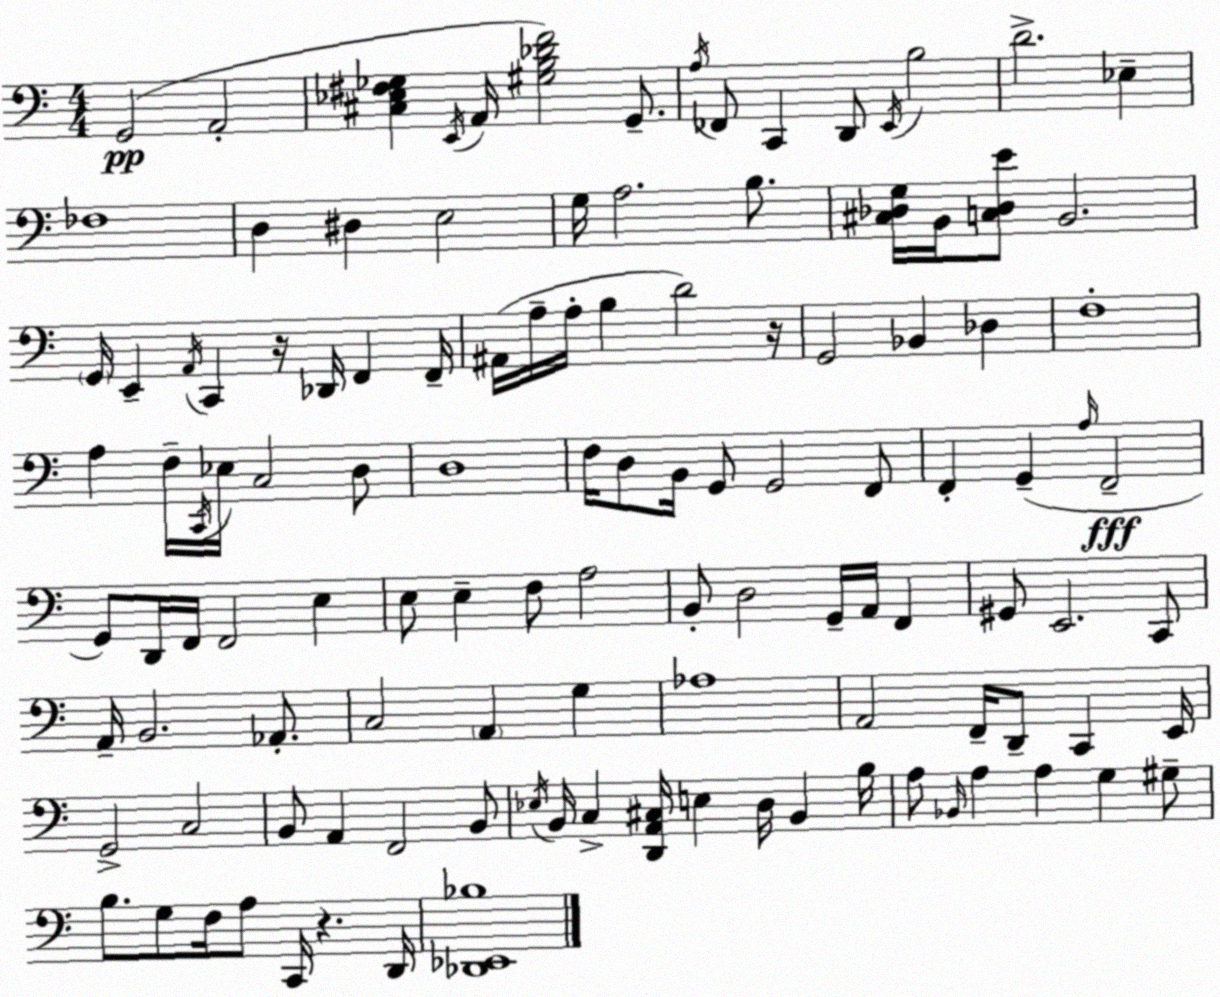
X:1
T:
M:4/4
L:1/8
K:C clef=bass
(!pp!G,,4 .A,,4 | [^C,_E,^F,_G,]2 {/=E,,/2} A,,/2 [^G,B,_D=F]4) !tenuto!=G,,3/2 | {/A,/2} _F,, C,,2 D,, {/E,,/2} B,4 | !accent!D6 !tenuto!_E,2 |
_F,8 | D,2 ^D,2 E,4 | G,/2 A,6 B,3/2 | [^C,_D,G,]/2 B,,/2 [=C,_D,E] B,,6 |
G,,/2 !tenuto!E,,2 {/A,,/2} C,,2 z/2 _D,,/2 F,,2 !tenuto!F,,/2 | (^A,,/2 !tenuto!=A,/2 .=A,/2 B,2 D4) z/2 | G,,4 _B,,2 _D,2 | .F,8 |
A,2 !tenuto!F,/2 {/C,,/2} _E,/2 C,4 D, | D,8 | F,/2 D, B,,/2 G,, G,,4 F,, | .F,,2 (!tenuto!G,,2 {A,/2} !fff!!tenuto!F,,4 |
G,,) D,,/2 F,,/2 F,,4 E,2 | E, !tenuto!E,2 F, A,4 | .B,, D,4 !tenuto!G,,/2 A,,/2 F,,2 | ^G,, E,,6 C,, |
!tenuto!A,,/2 B,,6 ._A,,3/2 | C,4 A,,2 G,2 | _A,8 | A,,4 !tenuto!F,,/2 !tenuto!D,, C,,2 E,,/2 |
!accent!G,,4 C,4 | B,, A,,2 F,,4 B,, | {/_E,/2} B,,/2 !accent!C,2 [D,,A,,^C,]/2 =E,2 D,/2 B,,2 B,/2 | A, {_B,,/2} A,2 A,2 G,2 !tenuto!^G, |
B,3/2 G, F,/2 A, C,,/2 z3 D,,/2 | [_D,,_E,,_B,]8 |]